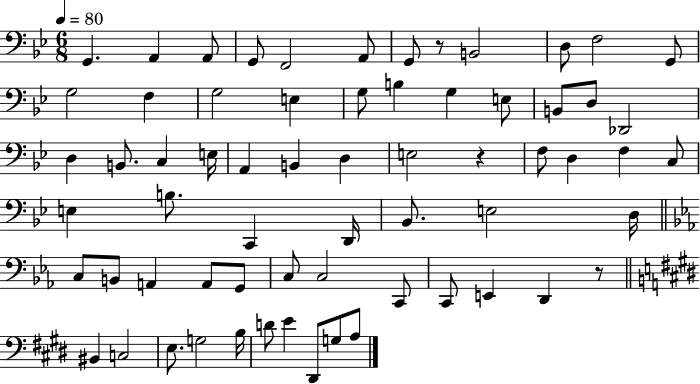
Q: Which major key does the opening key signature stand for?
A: Bb major